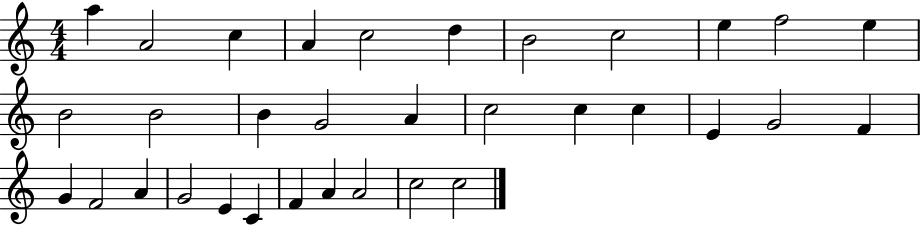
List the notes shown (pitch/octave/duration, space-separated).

A5/q A4/h C5/q A4/q C5/h D5/q B4/h C5/h E5/q F5/h E5/q B4/h B4/h B4/q G4/h A4/q C5/h C5/q C5/q E4/q G4/h F4/q G4/q F4/h A4/q G4/h E4/q C4/q F4/q A4/q A4/h C5/h C5/h